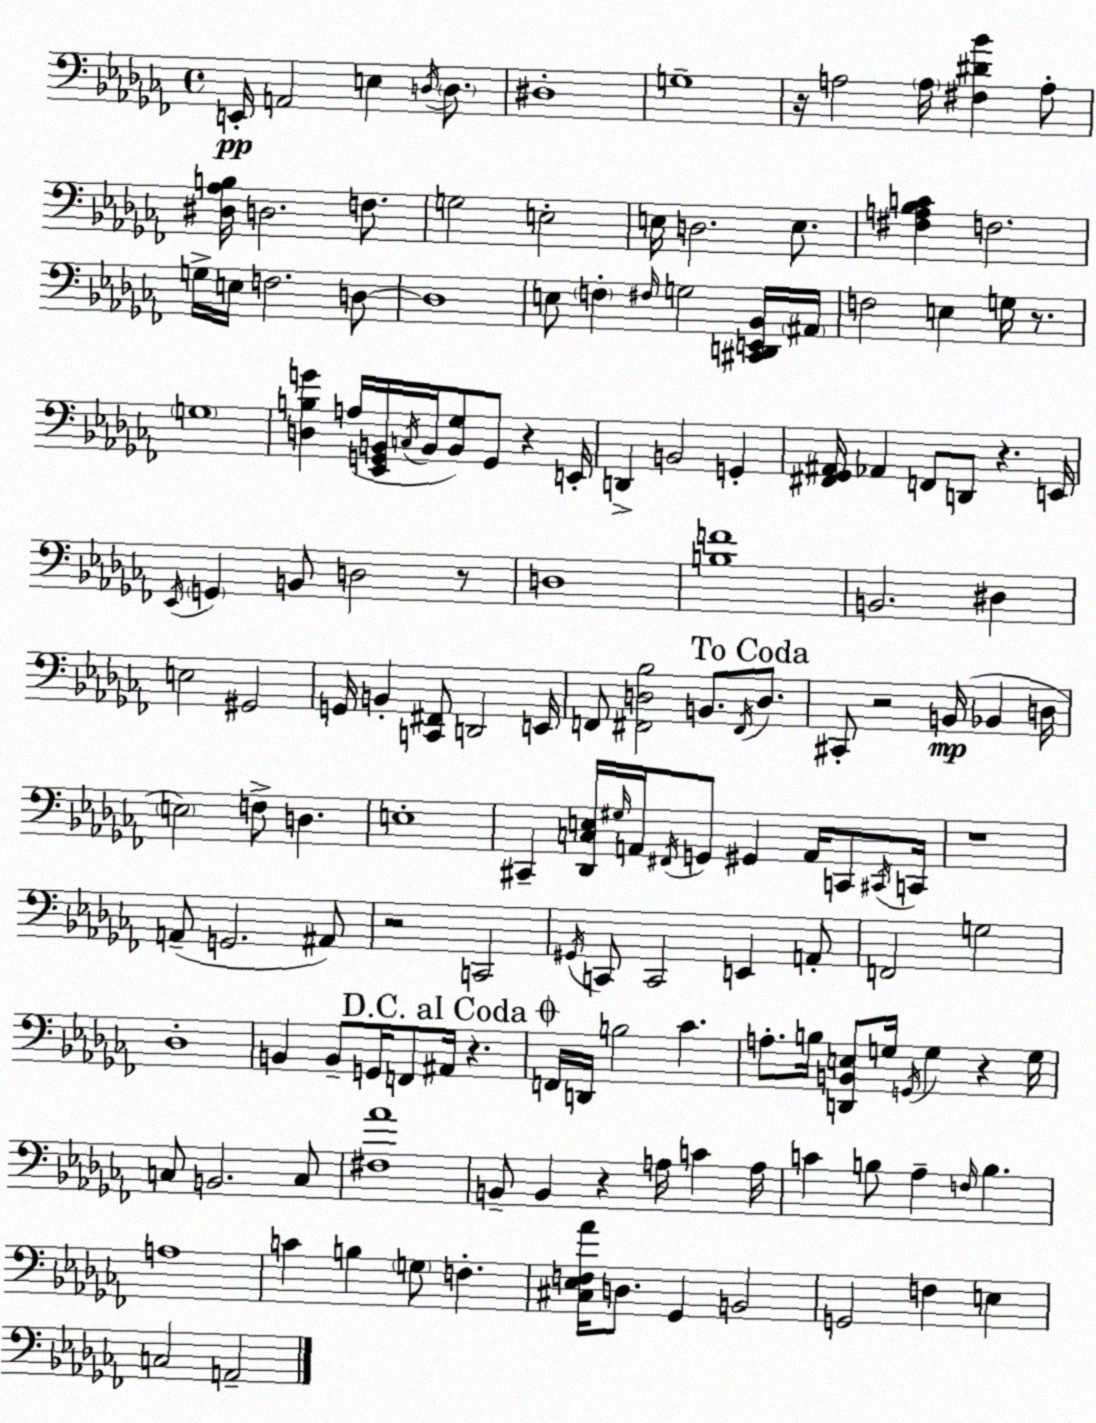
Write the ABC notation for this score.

X:1
T:
M:C
L:1/8
K:Abm clef=bass
!pp!.=E,,/2 =A,,4 =E,2 {/=D,/2} =D,3/2 | .^D,8 | !tenuto!=G,8 | z/2 =A,4 =A,/2 [^F,^DB]2 .=A, |
[^D,A,=B,]/2 =D,6 =F,3/2 | =G,4 .=E,4 | =E,/2 =D,6 =E,3/2 | [^F,=A,B,=C]2 =F,6 |
!accent!=G,/2 =E,/2 =F,6 =D,- | =D,8 | =E, .=F,2 {^F,/2} =G,4 [^C,,=D,,=E,,B,,]/2 ^A,,/2 | =F,4 =E,2 =G,/2 z3/2 |
=G,8 | [=D,=B,=G]2 (=A,/2 [E,,=G,,=B,,]/2 {/=C,/2} =B,,/2 [=B,,_G,]) =G,, z2 .=E,,/2 | !accent!=D,,2 =B,,4 .=G,,2 | [^F,,G,,^A,,]/2 _A,,2 =F,, =D,, z3 =E,,/2 |
{/E,,/2} =G,,2 =B,, =D,4 z | =D,8 | [=B,=F]8 | =B,,6 ^D,2 |
=E,4 ^G,,4 | =G,,/2 .=B,,2 [=C,,^F,,] =D,,4 =E,,/2 | =F,, [^F,,=D,B,]4 =B,,3/2 {/^F,,/2} =D,3/2 "^To Coda"| .^C,, z4 (!mp!=B,,/2 _B,,2 =D,/2 |
=E,4) !accent!=F, =D,3 | .=E,8 | !tenuto!^C,,2 [D,,=C,=E,]/2 {^G,/2} =A,,/2 {/^F,,/2} =G,, ^G,,2 =A,,/2 =C,, {/^C,,/2} =C,,/2 | z8 |
(!tenuto!=A,, =G,,6 ^A,,) | z4 =C,,4 | {/^G,,/2} =C,, =C,,4 =E,,2 .=A,, | =F,,4 =G,4 |
.D,8 | =B,,2 !tenuto!=B,, =G,,/2 =F,, ^A,,/2 z3 "^D.C. al Coda"| !coda!=F,,/2 =D,,/2 =B,4 C3 | .=A,3/2 =B,/2 [=D,,=B,,=E,] =G,/2 {/=G,,/2} =G,2 z2 =G,/2 |
=C, =B,,6 =C, | [^F,A]8 | !tenuto!=B,, =B,,2 z2 =A,/2 =C2 =A,/2 | =C2 =B, !tenuto!A,2 {=F,/2} =B,3 |
=A,8 | =C2 =B,2 =G, .=F,3 | [^C,E,=F,A]/2 =D,3/2 G,,2 =B,,4 | =G,,4 =F,2 =E,2 |
=C,4 !tenuto!=A,,4 |]